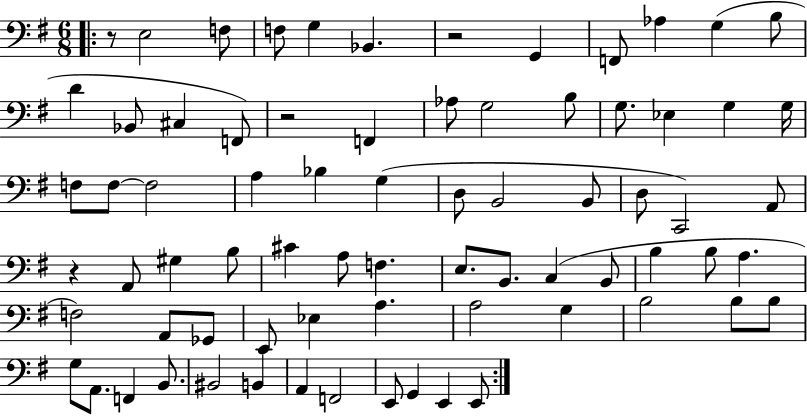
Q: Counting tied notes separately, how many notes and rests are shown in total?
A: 74